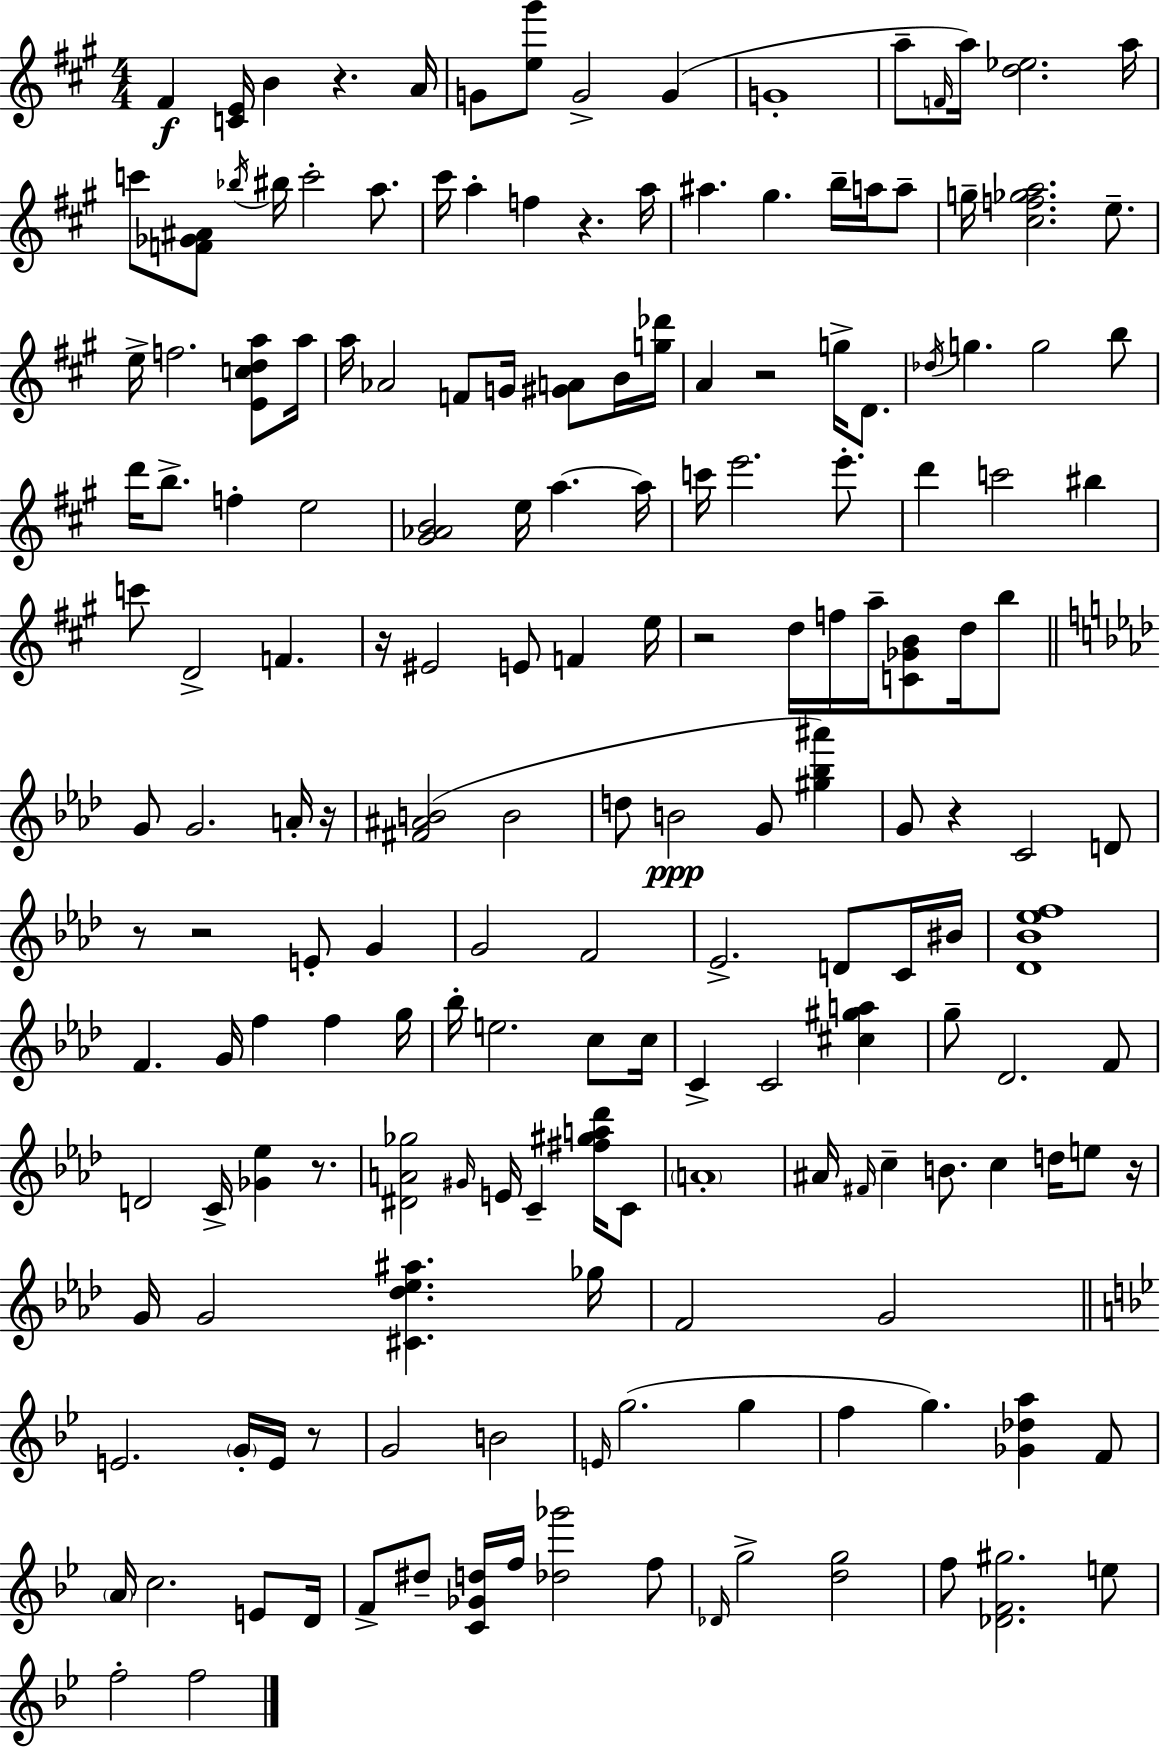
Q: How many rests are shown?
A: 12